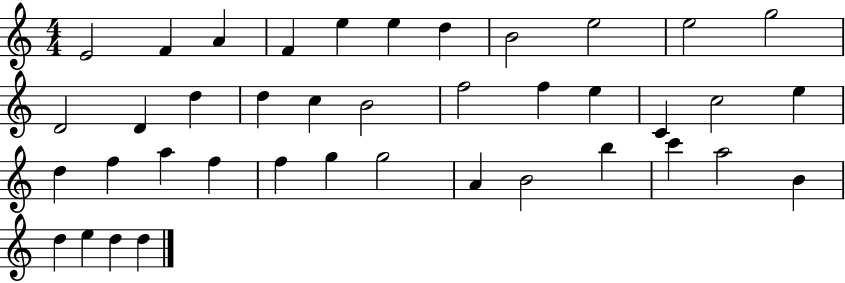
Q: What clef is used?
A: treble